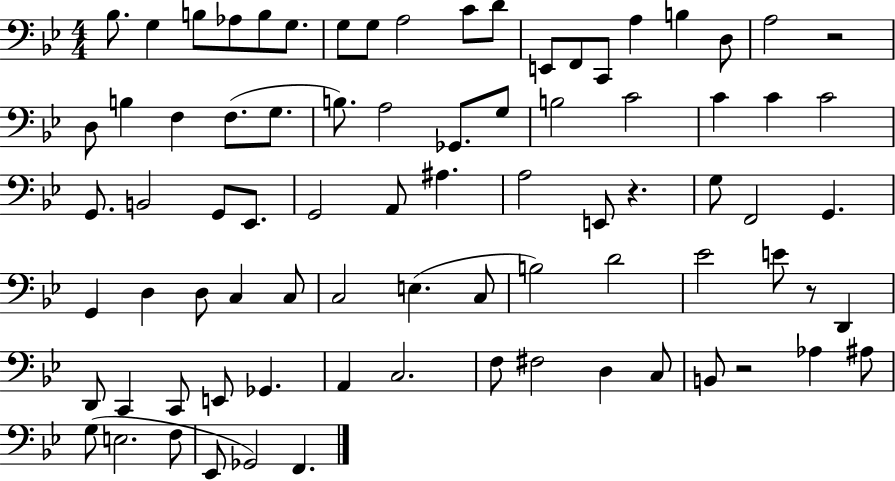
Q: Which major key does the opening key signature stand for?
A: Bb major